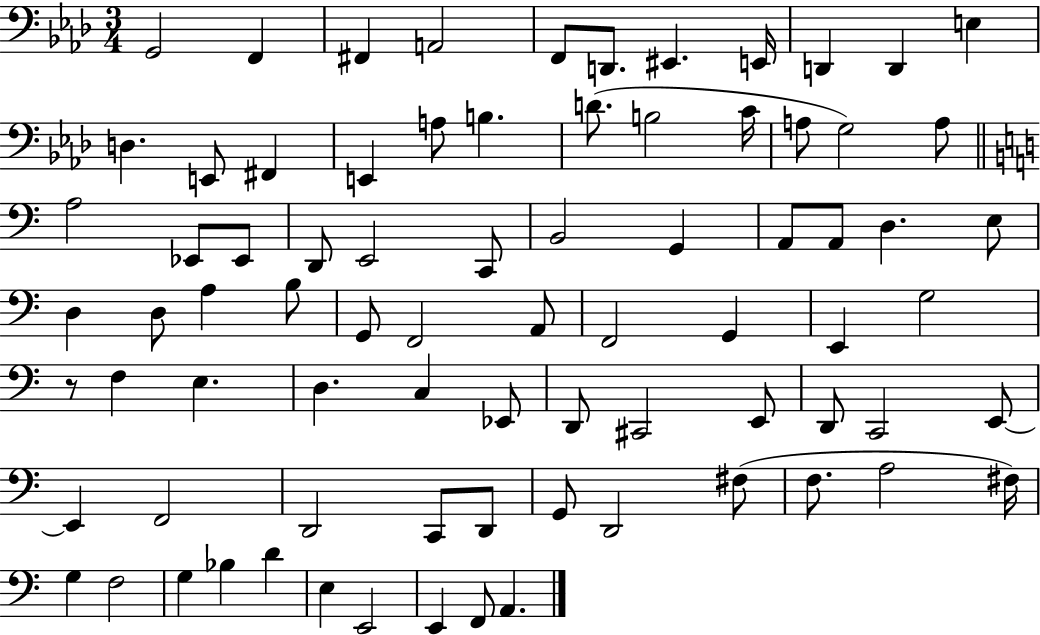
G2/h F2/q F#2/q A2/h F2/e D2/e. E#2/q. E2/s D2/q D2/q E3/q D3/q. E2/e F#2/q E2/q A3/e B3/q. D4/e. B3/h C4/s A3/e G3/h A3/e A3/h Eb2/e Eb2/e D2/e E2/h C2/e B2/h G2/q A2/e A2/e D3/q. E3/e D3/q D3/e A3/q B3/e G2/e F2/h A2/e F2/h G2/q E2/q G3/h R/e F3/q E3/q. D3/q. C3/q Eb2/e D2/e C#2/h E2/e D2/e C2/h E2/e E2/q F2/h D2/h C2/e D2/e G2/e D2/h F#3/e F3/e. A3/h F#3/s G3/q F3/h G3/q Bb3/q D4/q E3/q E2/h E2/q F2/e A2/q.